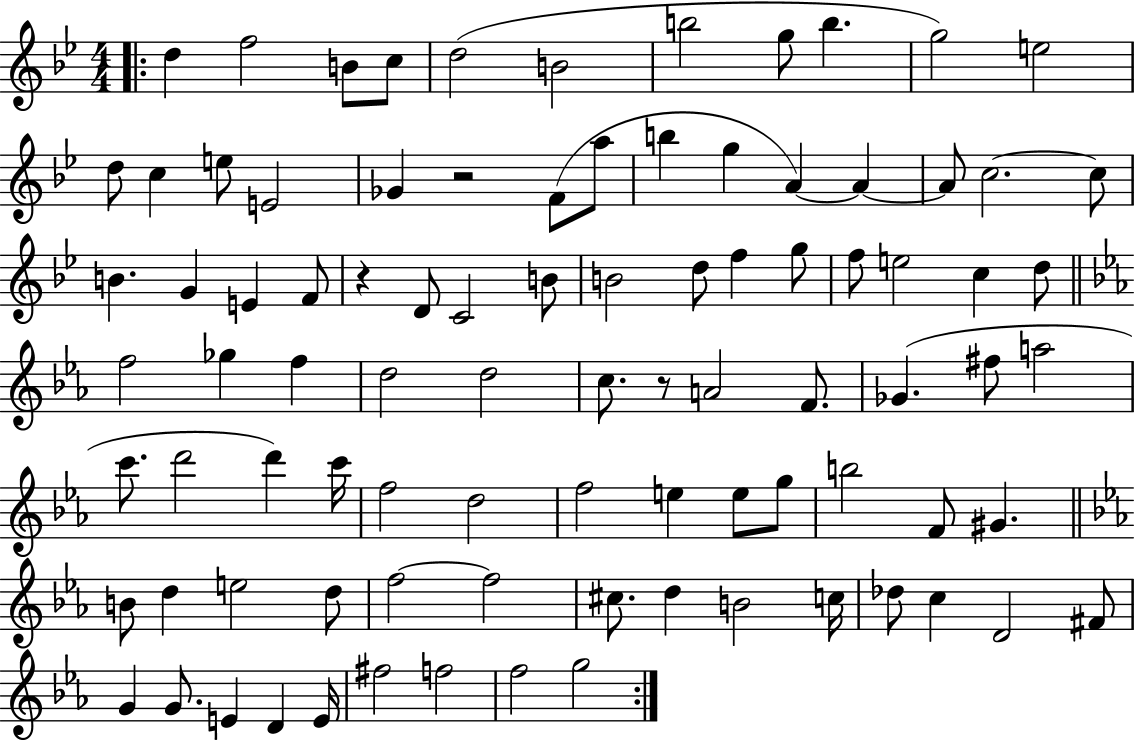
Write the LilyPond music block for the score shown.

{
  \clef treble
  \numericTimeSignature
  \time 4/4
  \key bes \major
  \repeat volta 2 { \bar ".|:" d''4 f''2 b'8 c''8 | d''2( b'2 | b''2 g''8 b''4. | g''2) e''2 | \break d''8 c''4 e''8 e'2 | ges'4 r2 f'8( a''8 | b''4 g''4 a'4~) a'4~ | a'8 c''2.~ c''8 | \break b'4. g'4 e'4 f'8 | r4 d'8 c'2 b'8 | b'2 d''8 f''4 g''8 | f''8 e''2 c''4 d''8 | \break \bar "||" \break \key ees \major f''2 ges''4 f''4 | d''2 d''2 | c''8. r8 a'2 f'8. | ges'4.( fis''8 a''2 | \break c'''8. d'''2 d'''4) c'''16 | f''2 d''2 | f''2 e''4 e''8 g''8 | b''2 f'8 gis'4. | \break \bar "||" \break \key ees \major b'8 d''4 e''2 d''8 | f''2~ f''2 | cis''8. d''4 b'2 c''16 | des''8 c''4 d'2 fis'8 | \break g'4 g'8. e'4 d'4 e'16 | fis''2 f''2 | f''2 g''2 | }
}